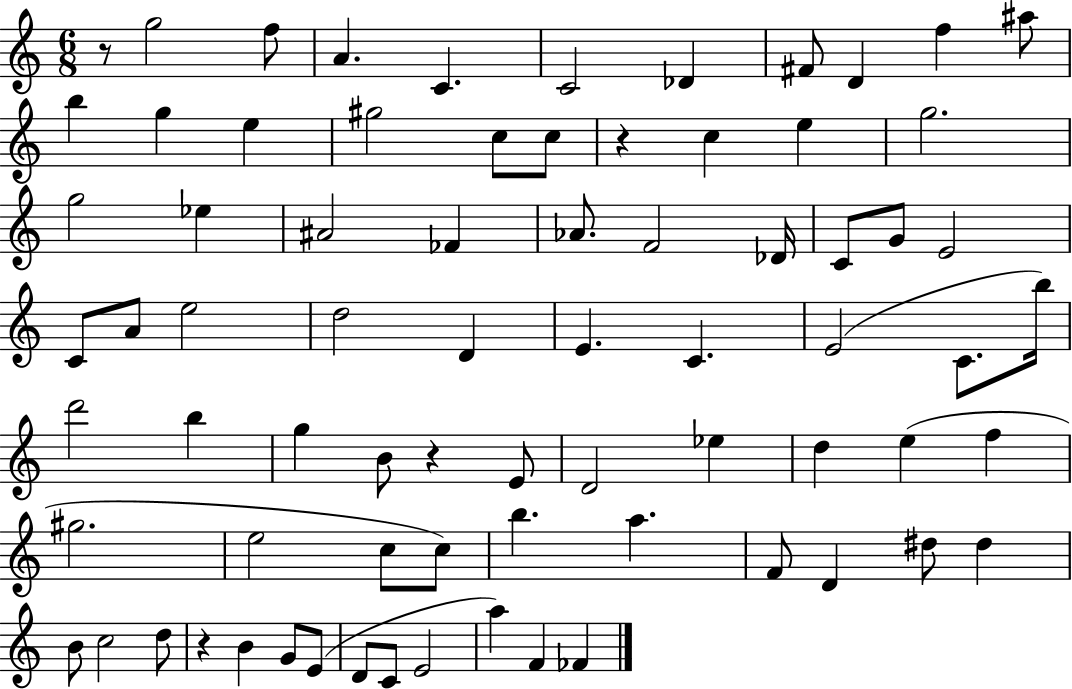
X:1
T:
M:6/8
L:1/8
K:C
z g4 f | A3 C3 | C4 _D2 | ^F D2 =f2 ^a |
b2 g2 e2 | ^g4 c c | z2 c2 e2 | g6 |
g4 _e2 | ^A4 _F2 | _A3/2 F4 _D/2 | C G E4 |
C A e4 | d4 D2 | E3 C3 | (E4 C3/2 b/2) |
d'4 b2 | g2 B z2 E | D4 _e2 | d2 (e2 f2 |
^g6 | e4 c c) | b3 a3 | F D2 ^d ^d2 |
B c4 d | z2 B2 G (E | D C E4 | a2) F2 _F2 |]